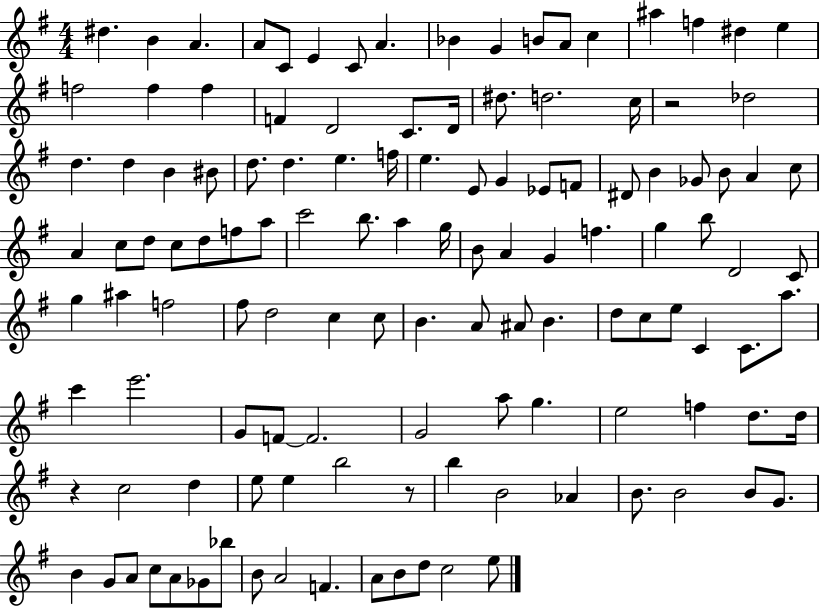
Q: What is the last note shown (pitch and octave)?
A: E5